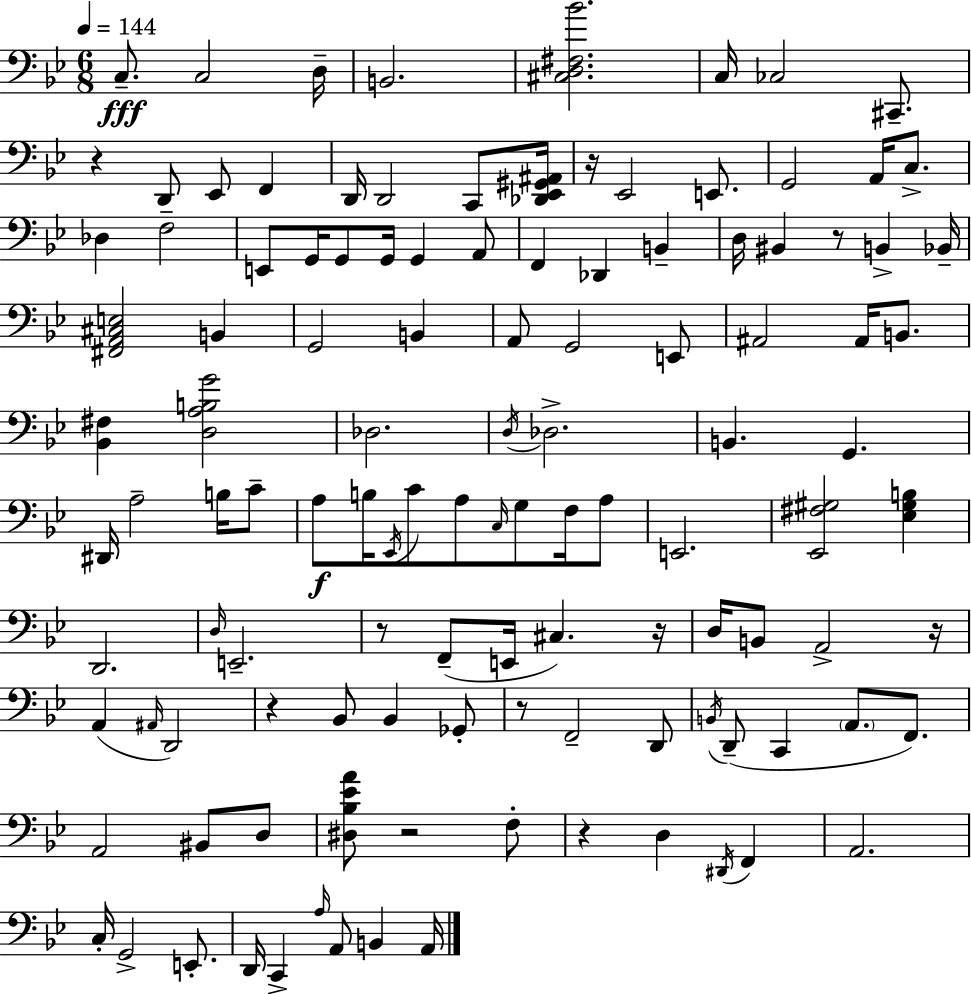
{
  \clef bass
  \numericTimeSignature
  \time 6/8
  \key g \minor
  \tempo 4 = 144
  c8.--\fff c2 d16-- | b,2. | <cis d fis bes'>2. | c16 ces2 cis,8.-- | \break r4 d,8 ees,8 f,4 | d,16 d,2 c,8 <des, ees, gis, ais,>16 | r16 ees,2 e,8. | g,2 a,16 c8.-> | \break des4 f2-- | e,8 g,16 g,8 g,16 g,4 a,8 | f,4 des,4 b,4-- | d16 bis,4 r8 b,4-> bes,16-- | \break <fis, a, cis e>2 b,4 | g,2 b,4 | a,8 g,2 e,8 | ais,2 ais,16 b,8. | \break <bes, fis>4 <d a b g'>2 | des2. | \acciaccatura { d16 } des2.-> | b,4. g,4. | \break dis,16 a2-- b16 c'8-- | a8\f b16 \acciaccatura { ees,16 } c'8 a8 \grace { c16 } g8 f16 a8 | e,2. | <ees, fis gis>2 <ees gis b>4 | \break d,2. | \grace { d16 } e,2.-- | r8 f,8--( e,16 cis4.) r16 | d16 b,8 a,2-> r16 | \break a,4( \grace { ais,16 } d,2) | r4 bes,8 bes,4 ges,8-. | r8 f,2-- d,8 | \acciaccatura { b,16 }( d,8-- c,4 \parenthesize a,8. f,8.) | \break a,2 bis,8 d8 | <dis bes ees' a'>8 r2 f8-. | r4 d4 \acciaccatura { dis,16 } f,4 | a,2. | \break c16-. g,2-> e,8.-. | d,16 c,4-> \grace { a16 } a,8 b,4 a,16 | \bar "|."
}